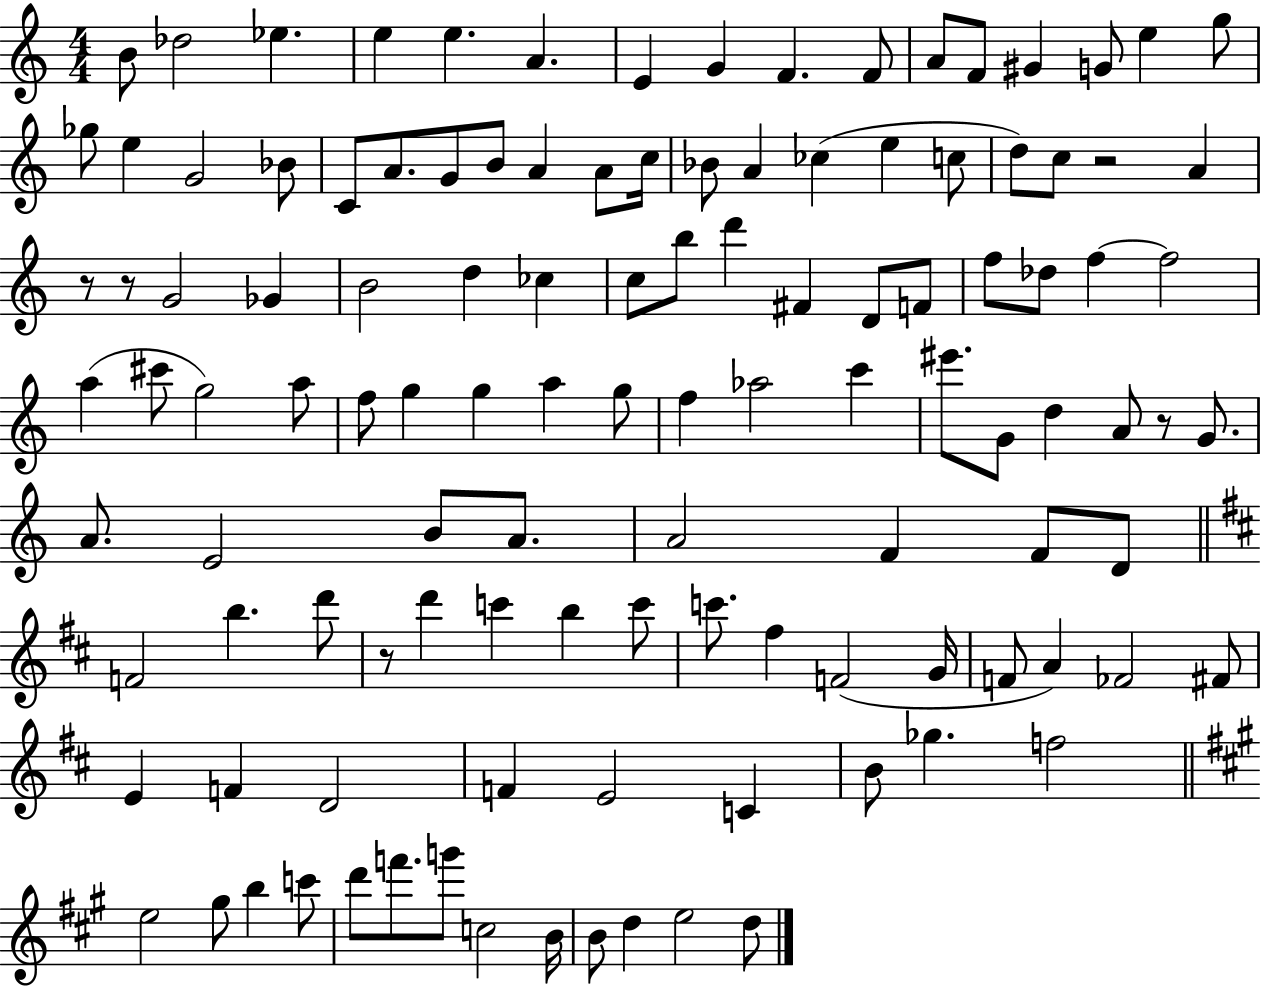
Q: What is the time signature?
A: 4/4